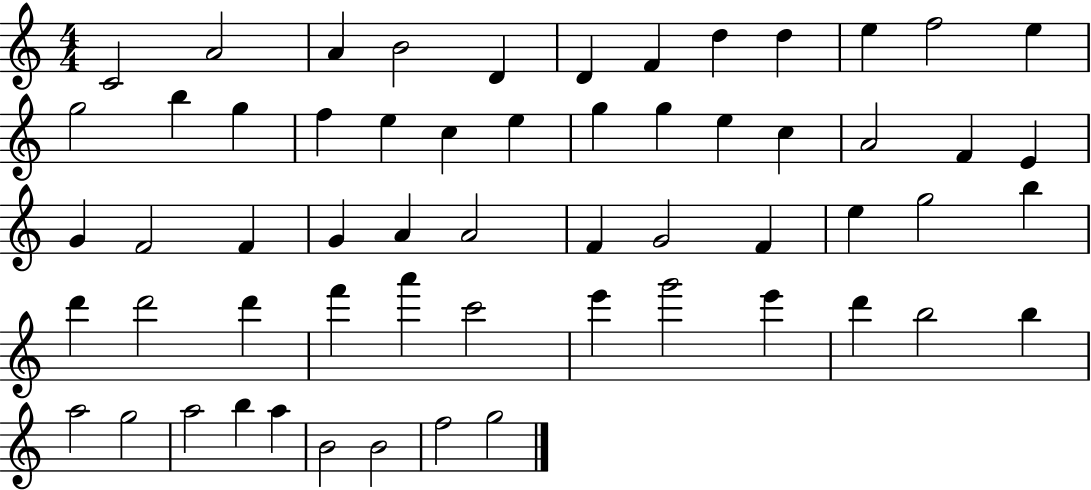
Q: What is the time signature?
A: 4/4